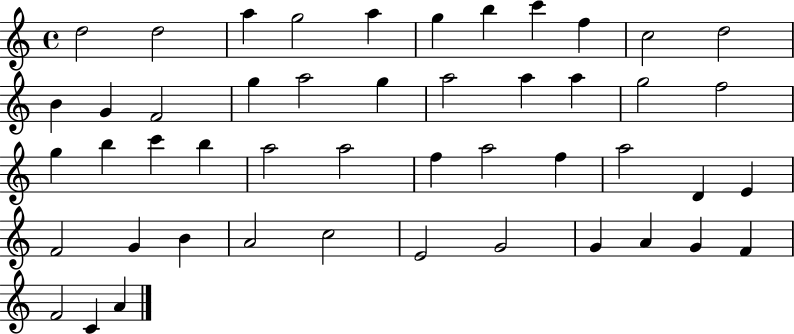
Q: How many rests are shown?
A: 0